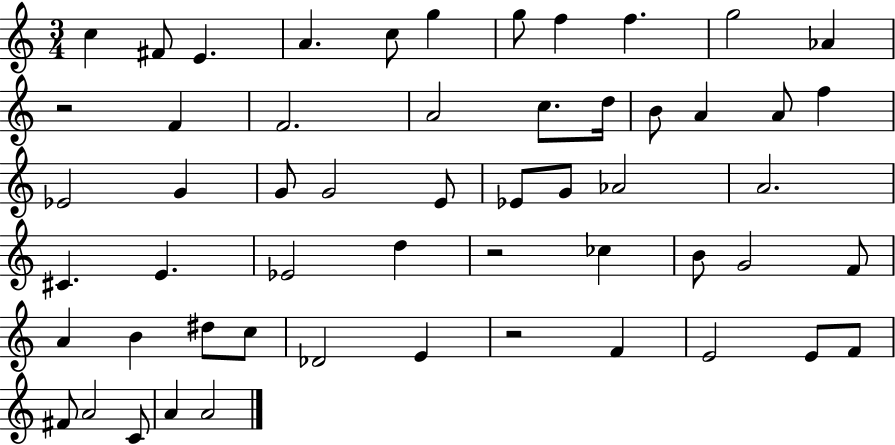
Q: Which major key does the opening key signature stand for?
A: C major